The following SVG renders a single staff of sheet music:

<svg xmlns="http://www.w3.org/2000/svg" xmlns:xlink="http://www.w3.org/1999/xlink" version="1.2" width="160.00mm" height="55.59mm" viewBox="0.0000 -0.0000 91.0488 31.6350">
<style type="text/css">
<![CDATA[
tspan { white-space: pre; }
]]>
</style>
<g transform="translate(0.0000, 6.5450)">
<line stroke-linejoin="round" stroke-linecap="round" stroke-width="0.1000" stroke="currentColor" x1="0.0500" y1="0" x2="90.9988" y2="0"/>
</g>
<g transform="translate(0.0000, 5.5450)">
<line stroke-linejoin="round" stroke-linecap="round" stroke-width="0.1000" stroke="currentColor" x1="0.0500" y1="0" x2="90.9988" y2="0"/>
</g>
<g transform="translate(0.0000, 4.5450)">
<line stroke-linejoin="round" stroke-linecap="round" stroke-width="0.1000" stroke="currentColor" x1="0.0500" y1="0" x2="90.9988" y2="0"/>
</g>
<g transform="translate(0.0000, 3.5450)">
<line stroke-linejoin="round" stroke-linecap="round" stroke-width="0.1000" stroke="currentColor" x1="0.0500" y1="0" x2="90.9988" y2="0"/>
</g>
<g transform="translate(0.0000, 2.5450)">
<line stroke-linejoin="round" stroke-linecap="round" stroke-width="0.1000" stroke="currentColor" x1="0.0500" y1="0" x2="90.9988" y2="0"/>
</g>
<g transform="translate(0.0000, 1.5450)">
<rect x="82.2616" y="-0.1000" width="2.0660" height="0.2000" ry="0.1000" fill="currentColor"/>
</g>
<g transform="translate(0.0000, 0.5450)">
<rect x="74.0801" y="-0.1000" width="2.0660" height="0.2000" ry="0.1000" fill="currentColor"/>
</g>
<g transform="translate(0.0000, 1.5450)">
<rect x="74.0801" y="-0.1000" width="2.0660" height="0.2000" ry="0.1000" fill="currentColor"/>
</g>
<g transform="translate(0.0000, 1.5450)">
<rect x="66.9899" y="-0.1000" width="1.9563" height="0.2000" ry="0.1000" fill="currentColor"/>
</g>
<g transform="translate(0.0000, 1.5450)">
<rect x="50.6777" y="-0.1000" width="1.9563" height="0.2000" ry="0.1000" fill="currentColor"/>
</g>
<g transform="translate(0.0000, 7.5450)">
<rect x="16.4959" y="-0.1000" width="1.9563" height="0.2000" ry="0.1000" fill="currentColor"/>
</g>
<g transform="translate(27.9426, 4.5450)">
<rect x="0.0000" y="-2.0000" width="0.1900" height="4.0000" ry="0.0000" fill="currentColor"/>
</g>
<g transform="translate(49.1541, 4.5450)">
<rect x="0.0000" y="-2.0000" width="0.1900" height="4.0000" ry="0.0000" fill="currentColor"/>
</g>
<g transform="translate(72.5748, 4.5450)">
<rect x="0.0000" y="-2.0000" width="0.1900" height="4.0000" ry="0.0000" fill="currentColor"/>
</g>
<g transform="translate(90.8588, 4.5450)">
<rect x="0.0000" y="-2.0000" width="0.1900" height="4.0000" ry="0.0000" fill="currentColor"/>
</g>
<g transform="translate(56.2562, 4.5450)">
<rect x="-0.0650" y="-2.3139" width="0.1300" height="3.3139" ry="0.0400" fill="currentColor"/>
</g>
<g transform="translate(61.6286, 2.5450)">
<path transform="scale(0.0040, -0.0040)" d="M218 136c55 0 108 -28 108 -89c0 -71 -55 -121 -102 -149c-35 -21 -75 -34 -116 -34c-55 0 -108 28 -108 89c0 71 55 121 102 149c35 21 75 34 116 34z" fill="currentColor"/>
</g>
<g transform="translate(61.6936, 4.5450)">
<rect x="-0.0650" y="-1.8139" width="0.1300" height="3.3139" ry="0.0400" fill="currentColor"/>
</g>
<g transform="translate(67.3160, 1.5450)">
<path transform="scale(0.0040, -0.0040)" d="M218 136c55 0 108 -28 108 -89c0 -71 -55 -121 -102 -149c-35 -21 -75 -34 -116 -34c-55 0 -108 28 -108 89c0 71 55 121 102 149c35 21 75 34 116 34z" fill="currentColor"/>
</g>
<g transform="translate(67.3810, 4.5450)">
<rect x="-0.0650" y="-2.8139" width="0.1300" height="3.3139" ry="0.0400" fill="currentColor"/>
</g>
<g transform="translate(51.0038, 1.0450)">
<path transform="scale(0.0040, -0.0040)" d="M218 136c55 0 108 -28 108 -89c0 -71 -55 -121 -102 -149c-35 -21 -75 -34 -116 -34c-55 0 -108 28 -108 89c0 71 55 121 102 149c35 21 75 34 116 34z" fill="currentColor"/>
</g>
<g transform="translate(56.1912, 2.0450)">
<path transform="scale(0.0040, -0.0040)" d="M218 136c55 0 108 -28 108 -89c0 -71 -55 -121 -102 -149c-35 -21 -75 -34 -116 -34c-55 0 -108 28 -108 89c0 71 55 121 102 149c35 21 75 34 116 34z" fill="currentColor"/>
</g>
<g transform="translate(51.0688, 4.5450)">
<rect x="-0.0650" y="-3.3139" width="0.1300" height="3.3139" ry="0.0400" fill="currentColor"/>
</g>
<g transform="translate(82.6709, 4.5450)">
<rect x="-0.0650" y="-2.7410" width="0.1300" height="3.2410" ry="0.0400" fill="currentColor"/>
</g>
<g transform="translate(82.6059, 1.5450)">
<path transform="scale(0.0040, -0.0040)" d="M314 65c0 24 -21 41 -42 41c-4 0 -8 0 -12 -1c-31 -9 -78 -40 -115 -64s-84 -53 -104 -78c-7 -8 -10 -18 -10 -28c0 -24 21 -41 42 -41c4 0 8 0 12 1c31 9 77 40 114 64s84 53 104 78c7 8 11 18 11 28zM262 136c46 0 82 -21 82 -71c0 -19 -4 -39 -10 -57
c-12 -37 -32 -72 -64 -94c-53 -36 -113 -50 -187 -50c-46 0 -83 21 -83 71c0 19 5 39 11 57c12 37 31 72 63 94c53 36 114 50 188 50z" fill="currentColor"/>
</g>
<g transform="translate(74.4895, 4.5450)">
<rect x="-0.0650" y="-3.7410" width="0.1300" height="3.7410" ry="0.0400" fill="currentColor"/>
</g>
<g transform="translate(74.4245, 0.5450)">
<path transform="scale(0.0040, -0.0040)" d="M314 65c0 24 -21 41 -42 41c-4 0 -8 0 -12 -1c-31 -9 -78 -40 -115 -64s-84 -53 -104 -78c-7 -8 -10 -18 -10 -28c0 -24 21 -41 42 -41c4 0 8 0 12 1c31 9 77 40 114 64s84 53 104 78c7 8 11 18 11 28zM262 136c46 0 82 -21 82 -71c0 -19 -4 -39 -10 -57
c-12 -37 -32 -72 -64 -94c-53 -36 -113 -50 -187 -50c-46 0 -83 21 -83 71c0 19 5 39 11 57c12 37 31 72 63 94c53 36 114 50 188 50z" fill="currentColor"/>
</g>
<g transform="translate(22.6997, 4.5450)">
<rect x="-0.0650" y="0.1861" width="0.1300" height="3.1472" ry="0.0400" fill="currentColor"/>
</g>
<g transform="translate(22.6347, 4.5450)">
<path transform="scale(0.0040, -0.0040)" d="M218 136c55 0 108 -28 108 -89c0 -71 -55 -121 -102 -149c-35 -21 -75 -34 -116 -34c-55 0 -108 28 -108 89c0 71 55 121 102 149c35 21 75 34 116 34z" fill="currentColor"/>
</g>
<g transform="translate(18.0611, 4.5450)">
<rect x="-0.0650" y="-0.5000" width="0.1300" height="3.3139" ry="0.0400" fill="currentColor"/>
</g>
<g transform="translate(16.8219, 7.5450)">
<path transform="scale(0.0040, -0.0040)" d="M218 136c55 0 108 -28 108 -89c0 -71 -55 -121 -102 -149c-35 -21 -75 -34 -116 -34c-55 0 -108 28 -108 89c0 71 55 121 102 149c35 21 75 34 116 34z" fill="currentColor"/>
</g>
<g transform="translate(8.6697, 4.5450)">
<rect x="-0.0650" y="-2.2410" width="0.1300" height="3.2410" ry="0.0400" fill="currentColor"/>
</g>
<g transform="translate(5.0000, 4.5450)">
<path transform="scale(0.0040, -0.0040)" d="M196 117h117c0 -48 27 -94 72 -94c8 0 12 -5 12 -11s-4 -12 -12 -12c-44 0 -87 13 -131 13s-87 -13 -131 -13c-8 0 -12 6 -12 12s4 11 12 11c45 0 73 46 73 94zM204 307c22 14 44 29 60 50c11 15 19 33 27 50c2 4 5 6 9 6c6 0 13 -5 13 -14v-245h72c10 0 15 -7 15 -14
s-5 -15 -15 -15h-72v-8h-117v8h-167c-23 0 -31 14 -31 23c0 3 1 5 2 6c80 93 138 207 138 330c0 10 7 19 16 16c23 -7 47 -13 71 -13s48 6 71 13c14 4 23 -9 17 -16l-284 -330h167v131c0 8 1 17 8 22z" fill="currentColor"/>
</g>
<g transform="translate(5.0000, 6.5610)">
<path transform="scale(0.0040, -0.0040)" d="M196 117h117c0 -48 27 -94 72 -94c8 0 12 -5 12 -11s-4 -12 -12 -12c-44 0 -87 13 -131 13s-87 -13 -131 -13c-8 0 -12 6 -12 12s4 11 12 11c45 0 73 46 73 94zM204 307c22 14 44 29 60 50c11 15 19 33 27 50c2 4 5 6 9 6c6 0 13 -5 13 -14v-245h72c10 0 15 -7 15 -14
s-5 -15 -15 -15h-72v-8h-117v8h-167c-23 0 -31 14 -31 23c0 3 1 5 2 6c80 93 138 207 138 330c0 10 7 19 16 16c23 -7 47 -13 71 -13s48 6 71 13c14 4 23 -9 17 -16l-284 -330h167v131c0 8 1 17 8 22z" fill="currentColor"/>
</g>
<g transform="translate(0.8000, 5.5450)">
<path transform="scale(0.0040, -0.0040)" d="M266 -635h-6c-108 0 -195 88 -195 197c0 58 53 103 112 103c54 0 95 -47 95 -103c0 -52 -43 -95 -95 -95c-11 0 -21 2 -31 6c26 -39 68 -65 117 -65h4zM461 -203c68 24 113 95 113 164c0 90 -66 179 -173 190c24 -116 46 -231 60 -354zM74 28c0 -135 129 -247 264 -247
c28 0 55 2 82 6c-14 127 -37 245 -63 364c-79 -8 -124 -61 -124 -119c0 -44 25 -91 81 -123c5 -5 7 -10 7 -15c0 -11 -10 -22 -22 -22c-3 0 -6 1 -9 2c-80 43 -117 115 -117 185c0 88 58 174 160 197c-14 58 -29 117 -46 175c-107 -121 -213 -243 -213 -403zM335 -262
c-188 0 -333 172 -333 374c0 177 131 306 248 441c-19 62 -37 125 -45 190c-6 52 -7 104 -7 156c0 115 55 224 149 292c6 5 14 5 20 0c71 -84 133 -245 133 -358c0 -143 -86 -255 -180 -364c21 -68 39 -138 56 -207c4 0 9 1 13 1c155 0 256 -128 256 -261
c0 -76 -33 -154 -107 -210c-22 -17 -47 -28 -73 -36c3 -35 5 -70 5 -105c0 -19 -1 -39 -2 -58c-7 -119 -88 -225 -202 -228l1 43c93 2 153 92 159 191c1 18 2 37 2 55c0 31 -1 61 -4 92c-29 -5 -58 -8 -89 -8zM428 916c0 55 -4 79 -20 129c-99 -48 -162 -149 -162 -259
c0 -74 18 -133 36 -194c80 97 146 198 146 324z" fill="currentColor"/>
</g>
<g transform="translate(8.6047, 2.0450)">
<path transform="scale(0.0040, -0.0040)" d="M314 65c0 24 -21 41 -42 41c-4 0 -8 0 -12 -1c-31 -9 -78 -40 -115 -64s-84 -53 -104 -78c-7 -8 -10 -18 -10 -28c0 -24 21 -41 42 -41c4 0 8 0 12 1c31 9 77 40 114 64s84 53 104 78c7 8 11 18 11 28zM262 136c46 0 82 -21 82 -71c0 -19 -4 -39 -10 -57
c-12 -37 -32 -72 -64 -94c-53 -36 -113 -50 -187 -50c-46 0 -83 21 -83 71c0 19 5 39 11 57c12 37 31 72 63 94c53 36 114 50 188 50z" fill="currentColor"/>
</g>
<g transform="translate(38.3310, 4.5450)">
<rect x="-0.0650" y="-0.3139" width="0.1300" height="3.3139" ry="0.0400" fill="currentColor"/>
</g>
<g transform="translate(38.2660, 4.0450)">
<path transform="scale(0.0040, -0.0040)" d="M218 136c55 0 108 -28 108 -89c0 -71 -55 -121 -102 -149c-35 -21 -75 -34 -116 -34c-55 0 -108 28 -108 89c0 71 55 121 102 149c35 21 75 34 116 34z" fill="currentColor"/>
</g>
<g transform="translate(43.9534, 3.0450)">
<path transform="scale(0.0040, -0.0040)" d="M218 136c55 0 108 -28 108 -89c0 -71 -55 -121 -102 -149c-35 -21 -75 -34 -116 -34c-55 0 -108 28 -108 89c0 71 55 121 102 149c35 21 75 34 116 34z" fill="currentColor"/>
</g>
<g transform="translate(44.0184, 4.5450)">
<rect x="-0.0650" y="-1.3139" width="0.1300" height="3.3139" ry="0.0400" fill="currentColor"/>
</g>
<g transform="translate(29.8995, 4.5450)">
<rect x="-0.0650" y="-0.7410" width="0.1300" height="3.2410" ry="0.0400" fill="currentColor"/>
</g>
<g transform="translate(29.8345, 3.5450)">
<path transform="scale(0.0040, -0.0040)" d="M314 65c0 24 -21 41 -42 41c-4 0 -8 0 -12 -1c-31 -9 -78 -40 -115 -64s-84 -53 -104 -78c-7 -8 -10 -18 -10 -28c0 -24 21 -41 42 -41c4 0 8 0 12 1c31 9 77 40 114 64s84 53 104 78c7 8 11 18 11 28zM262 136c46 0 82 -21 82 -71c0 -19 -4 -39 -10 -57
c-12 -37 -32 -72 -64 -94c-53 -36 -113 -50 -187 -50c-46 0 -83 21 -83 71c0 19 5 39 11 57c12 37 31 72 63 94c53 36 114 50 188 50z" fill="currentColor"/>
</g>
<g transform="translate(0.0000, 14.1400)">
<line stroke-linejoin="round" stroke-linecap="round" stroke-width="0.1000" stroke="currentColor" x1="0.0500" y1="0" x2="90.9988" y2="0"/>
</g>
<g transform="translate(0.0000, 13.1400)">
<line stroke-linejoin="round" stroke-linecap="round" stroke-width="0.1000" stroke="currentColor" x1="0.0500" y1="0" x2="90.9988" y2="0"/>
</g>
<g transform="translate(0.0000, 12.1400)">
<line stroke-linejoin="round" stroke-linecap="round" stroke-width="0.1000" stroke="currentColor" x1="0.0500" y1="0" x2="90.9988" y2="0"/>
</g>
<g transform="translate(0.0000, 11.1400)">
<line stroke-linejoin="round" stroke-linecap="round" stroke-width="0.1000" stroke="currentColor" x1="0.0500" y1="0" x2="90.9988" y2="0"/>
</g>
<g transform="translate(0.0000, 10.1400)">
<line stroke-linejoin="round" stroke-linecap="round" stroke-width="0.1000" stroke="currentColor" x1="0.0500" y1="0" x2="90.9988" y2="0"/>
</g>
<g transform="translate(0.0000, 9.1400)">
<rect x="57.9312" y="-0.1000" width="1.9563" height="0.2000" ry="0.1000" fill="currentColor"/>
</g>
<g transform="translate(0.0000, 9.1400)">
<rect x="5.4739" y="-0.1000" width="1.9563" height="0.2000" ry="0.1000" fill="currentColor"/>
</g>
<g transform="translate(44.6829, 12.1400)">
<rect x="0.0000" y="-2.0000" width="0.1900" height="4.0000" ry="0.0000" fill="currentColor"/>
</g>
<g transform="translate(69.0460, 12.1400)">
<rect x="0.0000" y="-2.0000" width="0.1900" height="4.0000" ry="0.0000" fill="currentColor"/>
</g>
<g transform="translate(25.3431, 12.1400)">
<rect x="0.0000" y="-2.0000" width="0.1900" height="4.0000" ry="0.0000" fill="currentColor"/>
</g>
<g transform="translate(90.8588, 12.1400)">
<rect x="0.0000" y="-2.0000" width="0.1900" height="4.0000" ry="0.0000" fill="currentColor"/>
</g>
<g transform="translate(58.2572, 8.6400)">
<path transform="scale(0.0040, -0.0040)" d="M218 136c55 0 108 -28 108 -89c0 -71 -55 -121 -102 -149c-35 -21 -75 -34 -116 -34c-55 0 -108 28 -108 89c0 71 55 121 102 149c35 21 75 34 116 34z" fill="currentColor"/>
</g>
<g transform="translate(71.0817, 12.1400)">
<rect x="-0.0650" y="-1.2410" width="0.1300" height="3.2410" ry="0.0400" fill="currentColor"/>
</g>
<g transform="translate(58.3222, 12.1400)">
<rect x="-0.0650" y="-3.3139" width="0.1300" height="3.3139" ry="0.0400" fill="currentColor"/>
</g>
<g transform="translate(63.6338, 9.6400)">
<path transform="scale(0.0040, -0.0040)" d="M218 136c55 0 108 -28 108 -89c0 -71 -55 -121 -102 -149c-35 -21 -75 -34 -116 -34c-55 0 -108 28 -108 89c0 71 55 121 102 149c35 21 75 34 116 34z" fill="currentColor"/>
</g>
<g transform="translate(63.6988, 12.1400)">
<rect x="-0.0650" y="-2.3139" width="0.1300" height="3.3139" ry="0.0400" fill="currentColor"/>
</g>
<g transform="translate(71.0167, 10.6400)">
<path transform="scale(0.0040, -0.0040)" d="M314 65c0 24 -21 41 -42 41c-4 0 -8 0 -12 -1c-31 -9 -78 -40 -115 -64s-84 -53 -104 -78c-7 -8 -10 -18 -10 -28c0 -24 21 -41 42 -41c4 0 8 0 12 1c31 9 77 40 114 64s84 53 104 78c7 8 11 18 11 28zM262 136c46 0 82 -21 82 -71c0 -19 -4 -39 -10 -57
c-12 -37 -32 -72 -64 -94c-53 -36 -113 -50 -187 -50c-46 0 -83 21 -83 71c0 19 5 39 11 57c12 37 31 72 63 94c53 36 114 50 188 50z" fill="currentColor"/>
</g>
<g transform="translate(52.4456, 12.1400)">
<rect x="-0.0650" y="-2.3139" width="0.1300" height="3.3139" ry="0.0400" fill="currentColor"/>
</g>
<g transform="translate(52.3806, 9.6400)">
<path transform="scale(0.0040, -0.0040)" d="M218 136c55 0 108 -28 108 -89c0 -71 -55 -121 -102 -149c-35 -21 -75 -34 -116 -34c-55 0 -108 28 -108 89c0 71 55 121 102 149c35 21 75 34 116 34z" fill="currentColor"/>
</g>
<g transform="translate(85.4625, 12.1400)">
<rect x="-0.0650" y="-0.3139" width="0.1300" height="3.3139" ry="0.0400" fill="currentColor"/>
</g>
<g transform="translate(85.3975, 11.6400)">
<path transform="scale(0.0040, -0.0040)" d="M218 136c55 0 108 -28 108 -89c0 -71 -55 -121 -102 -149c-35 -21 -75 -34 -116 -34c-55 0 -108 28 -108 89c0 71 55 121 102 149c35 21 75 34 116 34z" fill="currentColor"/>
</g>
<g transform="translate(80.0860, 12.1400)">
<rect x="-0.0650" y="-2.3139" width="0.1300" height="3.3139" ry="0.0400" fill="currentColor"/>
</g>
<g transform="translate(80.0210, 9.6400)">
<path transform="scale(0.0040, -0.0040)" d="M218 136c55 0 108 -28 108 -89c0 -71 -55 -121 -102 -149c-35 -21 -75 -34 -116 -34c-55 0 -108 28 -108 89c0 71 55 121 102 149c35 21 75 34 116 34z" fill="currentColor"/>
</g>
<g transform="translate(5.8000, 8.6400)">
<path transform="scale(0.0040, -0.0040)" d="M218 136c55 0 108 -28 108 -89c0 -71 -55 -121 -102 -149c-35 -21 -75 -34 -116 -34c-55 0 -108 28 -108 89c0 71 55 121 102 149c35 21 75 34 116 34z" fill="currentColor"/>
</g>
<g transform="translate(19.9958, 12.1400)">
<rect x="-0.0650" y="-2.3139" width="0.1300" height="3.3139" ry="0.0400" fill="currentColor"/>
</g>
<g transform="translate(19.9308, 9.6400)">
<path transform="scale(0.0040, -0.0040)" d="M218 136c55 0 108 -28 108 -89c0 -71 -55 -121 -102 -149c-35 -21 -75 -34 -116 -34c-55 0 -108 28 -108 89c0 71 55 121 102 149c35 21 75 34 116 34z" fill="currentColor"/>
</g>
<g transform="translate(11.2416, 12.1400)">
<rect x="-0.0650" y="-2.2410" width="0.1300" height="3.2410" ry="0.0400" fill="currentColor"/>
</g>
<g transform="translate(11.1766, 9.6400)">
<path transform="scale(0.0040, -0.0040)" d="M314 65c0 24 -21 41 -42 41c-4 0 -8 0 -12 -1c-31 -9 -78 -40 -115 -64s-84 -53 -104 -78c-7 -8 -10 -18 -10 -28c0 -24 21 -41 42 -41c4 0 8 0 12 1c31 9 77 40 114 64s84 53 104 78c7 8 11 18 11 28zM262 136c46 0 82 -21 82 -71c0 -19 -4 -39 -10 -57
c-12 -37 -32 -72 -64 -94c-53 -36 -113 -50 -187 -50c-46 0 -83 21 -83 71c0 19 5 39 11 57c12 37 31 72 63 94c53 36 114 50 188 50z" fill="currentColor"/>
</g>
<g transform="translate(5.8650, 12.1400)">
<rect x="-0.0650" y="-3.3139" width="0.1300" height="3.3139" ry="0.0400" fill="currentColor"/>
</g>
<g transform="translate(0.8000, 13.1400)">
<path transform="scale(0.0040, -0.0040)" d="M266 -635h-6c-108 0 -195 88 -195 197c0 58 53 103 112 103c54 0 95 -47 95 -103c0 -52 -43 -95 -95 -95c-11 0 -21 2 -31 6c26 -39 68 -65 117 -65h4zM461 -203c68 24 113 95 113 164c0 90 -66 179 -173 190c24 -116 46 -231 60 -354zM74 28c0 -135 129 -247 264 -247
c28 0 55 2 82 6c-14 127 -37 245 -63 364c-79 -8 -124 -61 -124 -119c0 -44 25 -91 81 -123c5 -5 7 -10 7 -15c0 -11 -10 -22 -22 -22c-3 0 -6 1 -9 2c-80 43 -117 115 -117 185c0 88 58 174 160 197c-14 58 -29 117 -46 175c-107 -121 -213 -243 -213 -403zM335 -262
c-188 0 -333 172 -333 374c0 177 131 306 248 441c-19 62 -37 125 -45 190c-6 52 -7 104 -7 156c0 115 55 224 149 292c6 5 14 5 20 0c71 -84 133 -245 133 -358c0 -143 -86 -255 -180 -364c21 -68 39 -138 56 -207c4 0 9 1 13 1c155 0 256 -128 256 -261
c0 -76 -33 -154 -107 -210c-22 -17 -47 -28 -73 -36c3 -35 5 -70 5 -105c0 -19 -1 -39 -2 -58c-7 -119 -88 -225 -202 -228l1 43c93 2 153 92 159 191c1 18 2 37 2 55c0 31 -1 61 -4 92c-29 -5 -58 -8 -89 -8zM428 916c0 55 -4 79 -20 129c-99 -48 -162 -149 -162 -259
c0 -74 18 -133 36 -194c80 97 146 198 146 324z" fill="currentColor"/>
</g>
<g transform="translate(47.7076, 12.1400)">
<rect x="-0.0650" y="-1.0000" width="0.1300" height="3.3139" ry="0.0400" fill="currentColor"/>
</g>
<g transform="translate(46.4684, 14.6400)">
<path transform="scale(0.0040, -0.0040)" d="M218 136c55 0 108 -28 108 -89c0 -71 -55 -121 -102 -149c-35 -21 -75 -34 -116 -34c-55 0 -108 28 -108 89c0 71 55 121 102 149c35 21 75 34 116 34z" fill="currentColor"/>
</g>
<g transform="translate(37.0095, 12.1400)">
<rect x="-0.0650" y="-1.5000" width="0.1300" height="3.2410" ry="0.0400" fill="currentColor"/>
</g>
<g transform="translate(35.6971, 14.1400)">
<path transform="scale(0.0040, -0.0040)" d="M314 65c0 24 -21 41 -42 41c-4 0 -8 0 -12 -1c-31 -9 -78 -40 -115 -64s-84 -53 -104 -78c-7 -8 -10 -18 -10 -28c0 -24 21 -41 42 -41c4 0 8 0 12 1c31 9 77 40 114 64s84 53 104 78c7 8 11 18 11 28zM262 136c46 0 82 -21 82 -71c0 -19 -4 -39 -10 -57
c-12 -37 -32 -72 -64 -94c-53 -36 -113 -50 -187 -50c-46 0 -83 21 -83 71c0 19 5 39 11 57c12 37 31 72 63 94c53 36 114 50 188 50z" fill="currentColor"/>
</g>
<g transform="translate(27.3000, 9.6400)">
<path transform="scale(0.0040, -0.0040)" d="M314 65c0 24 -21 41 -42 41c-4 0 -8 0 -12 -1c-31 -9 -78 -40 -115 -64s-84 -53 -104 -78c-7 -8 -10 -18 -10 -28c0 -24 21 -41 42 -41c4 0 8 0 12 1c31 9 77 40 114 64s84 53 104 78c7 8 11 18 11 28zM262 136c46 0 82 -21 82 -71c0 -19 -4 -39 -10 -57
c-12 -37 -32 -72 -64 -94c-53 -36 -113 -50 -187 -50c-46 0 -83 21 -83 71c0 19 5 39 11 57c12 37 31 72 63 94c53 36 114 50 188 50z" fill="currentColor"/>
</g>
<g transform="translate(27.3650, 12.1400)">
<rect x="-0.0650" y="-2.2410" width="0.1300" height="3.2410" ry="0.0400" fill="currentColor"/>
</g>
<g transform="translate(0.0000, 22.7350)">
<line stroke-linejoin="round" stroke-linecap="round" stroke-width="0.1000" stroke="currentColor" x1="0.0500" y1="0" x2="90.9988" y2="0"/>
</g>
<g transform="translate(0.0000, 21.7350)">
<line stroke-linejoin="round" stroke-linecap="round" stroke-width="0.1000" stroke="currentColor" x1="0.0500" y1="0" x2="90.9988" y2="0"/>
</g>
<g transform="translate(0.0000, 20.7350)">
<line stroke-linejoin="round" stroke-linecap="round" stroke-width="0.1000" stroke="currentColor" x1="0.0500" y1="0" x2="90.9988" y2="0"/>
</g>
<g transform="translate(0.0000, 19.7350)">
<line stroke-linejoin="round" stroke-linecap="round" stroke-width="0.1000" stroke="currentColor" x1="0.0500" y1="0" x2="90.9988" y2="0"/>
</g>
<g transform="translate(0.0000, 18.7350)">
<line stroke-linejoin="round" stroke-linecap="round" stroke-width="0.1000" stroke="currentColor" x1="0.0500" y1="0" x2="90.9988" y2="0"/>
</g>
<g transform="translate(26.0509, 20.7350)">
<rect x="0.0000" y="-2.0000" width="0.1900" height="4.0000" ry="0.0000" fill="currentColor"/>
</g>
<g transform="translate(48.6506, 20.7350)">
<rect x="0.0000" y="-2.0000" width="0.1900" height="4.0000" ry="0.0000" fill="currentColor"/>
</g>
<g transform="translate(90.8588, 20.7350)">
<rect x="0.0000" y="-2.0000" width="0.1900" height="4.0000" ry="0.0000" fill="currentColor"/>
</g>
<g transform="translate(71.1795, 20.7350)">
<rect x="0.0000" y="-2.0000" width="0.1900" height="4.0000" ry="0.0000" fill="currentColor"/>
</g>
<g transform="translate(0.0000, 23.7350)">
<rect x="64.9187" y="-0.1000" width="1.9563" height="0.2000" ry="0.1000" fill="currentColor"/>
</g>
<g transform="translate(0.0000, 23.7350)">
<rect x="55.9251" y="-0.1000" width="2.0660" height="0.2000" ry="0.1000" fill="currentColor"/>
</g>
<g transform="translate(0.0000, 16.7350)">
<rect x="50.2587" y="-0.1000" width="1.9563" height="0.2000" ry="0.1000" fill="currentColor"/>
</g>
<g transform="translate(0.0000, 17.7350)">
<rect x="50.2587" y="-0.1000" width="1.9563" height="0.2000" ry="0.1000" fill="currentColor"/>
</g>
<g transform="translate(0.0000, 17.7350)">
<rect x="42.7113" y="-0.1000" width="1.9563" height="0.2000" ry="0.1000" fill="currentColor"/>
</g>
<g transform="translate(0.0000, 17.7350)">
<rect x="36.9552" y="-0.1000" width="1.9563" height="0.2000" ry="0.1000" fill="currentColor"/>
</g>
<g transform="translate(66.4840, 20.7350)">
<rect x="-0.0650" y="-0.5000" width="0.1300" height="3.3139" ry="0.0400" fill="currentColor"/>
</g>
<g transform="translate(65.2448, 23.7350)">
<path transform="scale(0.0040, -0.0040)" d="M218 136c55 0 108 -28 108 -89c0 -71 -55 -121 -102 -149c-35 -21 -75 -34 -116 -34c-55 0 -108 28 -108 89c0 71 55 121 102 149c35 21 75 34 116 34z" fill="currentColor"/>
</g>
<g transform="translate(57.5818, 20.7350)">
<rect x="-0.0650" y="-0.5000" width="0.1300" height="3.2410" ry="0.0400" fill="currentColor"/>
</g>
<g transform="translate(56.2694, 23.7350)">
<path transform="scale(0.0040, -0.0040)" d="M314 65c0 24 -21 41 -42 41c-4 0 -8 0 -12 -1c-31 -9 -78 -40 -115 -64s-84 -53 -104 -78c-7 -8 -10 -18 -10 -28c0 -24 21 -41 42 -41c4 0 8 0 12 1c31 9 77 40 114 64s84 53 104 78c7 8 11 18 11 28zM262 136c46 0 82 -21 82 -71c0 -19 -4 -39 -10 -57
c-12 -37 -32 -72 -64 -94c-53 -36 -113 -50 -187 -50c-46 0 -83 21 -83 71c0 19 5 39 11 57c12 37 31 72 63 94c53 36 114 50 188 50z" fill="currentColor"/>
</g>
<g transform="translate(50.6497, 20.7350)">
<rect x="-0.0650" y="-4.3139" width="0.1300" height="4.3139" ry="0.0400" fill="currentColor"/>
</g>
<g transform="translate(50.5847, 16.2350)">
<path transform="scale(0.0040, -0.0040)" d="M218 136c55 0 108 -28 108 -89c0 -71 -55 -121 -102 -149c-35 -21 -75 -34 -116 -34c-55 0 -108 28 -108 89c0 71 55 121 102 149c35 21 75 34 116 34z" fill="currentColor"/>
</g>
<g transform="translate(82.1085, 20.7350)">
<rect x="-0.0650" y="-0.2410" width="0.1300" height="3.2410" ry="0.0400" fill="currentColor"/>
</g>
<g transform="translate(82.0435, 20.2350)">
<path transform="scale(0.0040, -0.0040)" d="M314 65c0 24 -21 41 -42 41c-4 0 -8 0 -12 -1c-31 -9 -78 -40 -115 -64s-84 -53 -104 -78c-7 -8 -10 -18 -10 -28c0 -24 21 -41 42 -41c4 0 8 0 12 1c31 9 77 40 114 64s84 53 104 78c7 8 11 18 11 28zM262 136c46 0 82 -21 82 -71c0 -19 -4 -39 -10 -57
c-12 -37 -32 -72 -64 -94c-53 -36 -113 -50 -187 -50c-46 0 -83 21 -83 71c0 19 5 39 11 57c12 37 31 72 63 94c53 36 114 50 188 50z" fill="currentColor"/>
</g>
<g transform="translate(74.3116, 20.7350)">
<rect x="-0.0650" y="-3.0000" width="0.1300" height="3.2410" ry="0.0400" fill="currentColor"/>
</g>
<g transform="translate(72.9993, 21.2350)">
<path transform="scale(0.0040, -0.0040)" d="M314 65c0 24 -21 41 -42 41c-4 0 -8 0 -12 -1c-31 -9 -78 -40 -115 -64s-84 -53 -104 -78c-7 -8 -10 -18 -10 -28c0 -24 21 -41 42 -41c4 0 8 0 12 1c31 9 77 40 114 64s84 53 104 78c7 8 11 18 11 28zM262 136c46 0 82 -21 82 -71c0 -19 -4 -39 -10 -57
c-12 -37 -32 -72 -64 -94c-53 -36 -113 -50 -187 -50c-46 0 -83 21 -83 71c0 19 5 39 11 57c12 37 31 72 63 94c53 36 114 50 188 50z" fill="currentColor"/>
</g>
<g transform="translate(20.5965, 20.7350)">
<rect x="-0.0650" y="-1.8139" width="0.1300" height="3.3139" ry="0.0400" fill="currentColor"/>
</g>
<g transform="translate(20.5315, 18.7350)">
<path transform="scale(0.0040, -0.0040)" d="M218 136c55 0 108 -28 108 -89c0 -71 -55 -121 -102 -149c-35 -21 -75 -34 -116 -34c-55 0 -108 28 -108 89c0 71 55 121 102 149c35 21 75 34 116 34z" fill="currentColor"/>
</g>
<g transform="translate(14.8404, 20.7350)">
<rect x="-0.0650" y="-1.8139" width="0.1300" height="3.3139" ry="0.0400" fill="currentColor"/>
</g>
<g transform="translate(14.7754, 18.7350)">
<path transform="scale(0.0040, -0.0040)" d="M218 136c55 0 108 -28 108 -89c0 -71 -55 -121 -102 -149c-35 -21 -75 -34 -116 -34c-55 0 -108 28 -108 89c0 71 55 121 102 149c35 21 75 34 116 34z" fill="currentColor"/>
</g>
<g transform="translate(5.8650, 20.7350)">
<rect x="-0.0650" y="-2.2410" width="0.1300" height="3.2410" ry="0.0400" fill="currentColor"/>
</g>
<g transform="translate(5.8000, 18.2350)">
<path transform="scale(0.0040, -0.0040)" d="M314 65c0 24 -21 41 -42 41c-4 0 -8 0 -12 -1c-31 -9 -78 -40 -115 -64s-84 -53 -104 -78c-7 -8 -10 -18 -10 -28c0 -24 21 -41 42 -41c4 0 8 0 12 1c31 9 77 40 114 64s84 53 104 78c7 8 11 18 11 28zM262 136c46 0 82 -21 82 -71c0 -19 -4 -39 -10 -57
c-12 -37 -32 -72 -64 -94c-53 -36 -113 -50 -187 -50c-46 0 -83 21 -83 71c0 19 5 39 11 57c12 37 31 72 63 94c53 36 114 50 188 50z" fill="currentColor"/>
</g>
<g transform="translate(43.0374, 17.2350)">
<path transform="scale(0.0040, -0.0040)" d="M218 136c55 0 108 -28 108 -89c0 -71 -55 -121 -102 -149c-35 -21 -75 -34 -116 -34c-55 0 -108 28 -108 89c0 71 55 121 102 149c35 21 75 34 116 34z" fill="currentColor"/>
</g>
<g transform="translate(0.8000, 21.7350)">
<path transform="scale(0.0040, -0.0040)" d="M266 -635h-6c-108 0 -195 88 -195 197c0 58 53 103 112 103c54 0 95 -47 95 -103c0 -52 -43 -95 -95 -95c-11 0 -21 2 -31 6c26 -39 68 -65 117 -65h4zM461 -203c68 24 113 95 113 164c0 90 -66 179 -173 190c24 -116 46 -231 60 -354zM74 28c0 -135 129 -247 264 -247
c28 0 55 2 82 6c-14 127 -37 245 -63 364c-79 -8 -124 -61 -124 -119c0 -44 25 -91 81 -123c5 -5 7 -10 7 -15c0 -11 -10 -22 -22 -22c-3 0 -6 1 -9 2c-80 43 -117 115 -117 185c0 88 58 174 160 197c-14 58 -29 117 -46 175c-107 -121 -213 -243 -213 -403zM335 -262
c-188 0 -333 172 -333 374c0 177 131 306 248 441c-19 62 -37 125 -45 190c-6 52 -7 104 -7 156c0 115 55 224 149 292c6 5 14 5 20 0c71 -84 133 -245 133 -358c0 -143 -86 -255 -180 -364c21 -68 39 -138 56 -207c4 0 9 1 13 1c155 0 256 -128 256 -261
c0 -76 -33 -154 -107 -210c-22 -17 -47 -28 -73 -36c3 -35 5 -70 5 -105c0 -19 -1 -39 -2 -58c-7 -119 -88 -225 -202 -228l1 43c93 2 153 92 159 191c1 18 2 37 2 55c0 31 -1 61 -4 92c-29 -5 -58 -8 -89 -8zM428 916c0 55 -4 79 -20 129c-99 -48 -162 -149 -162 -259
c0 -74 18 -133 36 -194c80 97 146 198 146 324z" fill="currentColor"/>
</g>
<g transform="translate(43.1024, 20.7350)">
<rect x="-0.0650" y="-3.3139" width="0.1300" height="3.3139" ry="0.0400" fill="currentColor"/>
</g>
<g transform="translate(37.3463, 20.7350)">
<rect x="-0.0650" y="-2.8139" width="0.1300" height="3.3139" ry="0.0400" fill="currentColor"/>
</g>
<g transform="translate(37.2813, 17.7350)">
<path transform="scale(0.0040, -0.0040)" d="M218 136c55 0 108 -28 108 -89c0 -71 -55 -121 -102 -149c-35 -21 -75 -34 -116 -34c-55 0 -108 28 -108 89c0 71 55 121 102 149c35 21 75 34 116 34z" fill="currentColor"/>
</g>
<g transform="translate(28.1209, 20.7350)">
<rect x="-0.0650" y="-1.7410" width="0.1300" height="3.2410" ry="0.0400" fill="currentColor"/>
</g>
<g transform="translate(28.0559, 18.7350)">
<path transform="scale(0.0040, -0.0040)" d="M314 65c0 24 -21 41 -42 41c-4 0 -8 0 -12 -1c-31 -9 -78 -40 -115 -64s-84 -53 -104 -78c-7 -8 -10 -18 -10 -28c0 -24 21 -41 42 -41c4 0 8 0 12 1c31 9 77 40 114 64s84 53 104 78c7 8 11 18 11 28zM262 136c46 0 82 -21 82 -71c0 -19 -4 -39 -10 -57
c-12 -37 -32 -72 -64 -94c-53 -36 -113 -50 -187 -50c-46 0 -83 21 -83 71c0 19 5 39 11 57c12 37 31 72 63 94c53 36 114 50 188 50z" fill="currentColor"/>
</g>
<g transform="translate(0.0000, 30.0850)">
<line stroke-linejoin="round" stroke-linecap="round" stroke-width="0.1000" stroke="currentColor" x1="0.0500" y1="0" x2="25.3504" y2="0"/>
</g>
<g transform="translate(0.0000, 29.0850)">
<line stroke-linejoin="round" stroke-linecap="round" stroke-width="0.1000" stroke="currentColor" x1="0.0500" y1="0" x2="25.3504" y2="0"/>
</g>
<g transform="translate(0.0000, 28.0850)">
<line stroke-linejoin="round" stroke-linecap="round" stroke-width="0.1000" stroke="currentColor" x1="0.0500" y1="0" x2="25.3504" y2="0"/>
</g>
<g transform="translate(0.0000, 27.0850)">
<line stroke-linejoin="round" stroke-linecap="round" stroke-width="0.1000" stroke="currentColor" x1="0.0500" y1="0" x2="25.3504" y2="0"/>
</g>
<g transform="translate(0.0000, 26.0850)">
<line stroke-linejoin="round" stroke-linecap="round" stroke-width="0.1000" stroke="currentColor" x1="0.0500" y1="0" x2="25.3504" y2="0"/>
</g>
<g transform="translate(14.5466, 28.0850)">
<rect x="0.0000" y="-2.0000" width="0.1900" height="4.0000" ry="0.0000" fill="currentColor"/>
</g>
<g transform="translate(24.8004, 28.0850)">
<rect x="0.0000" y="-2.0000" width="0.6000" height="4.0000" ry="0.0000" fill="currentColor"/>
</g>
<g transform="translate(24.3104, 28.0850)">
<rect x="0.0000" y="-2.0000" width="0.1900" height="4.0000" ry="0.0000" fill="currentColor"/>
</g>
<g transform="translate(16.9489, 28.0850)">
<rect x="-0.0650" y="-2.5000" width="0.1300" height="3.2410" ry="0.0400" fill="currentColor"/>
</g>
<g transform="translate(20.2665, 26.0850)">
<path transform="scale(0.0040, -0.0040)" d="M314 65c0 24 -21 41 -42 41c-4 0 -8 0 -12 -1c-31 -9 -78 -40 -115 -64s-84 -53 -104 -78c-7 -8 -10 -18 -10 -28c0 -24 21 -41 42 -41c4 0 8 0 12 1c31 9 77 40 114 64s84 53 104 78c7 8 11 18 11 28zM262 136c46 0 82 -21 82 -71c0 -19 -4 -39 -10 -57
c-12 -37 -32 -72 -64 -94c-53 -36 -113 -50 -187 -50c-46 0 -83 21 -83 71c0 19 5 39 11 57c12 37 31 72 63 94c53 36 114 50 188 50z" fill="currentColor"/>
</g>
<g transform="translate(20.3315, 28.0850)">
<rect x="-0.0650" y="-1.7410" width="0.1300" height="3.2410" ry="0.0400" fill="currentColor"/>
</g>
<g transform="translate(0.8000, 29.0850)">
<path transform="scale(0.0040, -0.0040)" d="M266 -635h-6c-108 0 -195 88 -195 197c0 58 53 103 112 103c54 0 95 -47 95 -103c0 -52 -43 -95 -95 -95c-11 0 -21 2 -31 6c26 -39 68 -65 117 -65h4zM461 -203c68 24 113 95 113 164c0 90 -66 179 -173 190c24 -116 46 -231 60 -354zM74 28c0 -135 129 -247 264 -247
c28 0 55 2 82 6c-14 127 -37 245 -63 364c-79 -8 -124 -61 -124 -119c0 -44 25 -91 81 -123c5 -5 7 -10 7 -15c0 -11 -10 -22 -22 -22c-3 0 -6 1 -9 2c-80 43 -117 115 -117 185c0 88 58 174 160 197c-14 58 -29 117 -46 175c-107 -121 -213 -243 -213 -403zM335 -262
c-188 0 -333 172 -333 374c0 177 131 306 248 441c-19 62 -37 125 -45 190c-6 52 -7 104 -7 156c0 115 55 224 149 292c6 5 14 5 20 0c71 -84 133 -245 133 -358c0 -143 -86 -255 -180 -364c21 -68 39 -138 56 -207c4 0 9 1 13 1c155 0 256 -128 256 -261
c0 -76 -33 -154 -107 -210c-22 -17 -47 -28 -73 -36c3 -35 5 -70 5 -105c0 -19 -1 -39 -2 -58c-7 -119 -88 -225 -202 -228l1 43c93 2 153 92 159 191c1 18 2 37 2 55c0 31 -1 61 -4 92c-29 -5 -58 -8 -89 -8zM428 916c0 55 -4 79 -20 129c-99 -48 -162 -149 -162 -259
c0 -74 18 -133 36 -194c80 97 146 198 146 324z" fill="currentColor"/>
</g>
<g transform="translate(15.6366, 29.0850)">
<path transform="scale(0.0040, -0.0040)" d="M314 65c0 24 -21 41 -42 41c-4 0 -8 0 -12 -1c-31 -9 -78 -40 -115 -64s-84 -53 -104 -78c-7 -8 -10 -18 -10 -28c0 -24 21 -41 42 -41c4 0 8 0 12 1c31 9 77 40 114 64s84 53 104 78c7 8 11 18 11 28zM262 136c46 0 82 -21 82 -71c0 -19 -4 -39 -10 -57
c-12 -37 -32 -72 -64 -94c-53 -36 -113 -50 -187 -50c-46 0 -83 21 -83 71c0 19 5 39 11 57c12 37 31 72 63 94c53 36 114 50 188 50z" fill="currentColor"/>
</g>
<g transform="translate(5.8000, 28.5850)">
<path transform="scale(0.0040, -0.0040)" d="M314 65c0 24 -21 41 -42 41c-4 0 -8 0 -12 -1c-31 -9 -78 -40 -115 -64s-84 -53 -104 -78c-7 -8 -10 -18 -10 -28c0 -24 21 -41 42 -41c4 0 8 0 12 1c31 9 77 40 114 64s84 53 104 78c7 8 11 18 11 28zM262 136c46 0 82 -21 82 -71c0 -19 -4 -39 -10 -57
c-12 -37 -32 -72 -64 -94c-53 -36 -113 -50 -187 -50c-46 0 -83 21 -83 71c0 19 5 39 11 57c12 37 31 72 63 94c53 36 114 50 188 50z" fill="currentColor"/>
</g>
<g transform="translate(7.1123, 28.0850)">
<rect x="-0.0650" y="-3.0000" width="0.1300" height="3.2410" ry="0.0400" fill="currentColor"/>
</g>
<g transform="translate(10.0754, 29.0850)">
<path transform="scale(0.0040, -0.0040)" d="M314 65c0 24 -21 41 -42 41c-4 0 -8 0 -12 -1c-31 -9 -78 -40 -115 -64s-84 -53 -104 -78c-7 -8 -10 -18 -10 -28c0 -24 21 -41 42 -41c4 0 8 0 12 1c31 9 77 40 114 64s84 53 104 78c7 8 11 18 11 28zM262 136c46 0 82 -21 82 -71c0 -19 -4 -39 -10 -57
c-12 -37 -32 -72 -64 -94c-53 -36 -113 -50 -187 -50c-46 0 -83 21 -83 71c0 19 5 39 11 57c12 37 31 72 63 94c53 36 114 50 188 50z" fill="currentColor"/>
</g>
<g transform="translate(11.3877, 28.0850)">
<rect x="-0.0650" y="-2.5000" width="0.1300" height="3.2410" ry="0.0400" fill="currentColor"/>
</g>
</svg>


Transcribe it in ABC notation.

X:1
T:
M:4/4
L:1/8
K:C
g4 C2 B2 | d4 c2 e2 | b2 g2 f2 a2 | c'4 a4 |
b2 g4 g2 | g4 E4 | D2 g2 b2 g2 | e4 g2 c2 |
g4 f2 f2 | f4 a2 b2 | d'2 C4 C2 | A4 c4 |
A4 G4 | G4 f4 |]